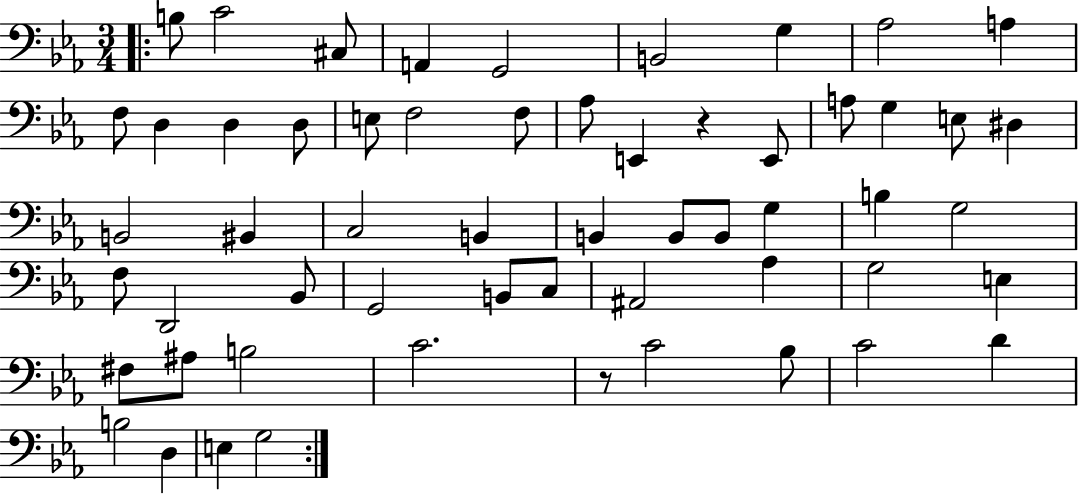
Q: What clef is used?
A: bass